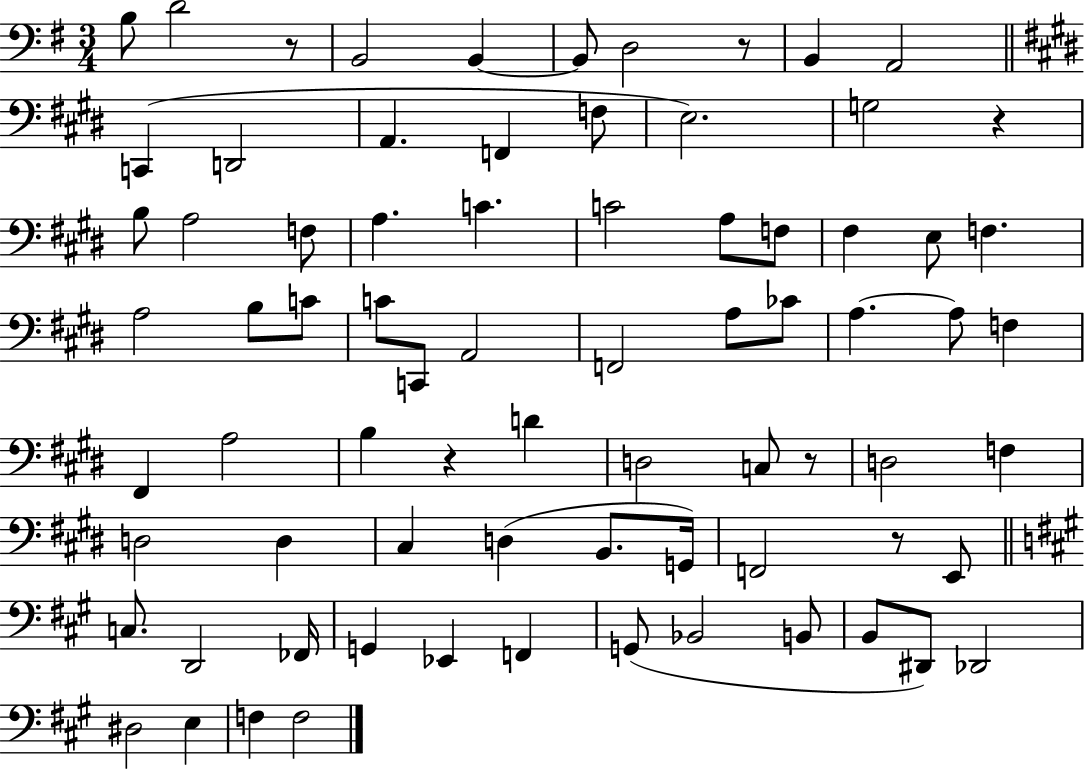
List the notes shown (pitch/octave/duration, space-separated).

B3/e D4/h R/e B2/h B2/q B2/e D3/h R/e B2/q A2/h C2/q D2/h A2/q. F2/q F3/e E3/h. G3/h R/q B3/e A3/h F3/e A3/q. C4/q. C4/h A3/e F3/e F#3/q E3/e F3/q. A3/h B3/e C4/e C4/e C2/e A2/h F2/h A3/e Cb4/e A3/q. A3/e F3/q F#2/q A3/h B3/q R/q D4/q D3/h C3/e R/e D3/h F3/q D3/h D3/q C#3/q D3/q B2/e. G2/s F2/h R/e E2/e C3/e. D2/h Fb2/s G2/q Eb2/q F2/q G2/e Bb2/h B2/e B2/e D#2/e Db2/h D#3/h E3/q F3/q F3/h